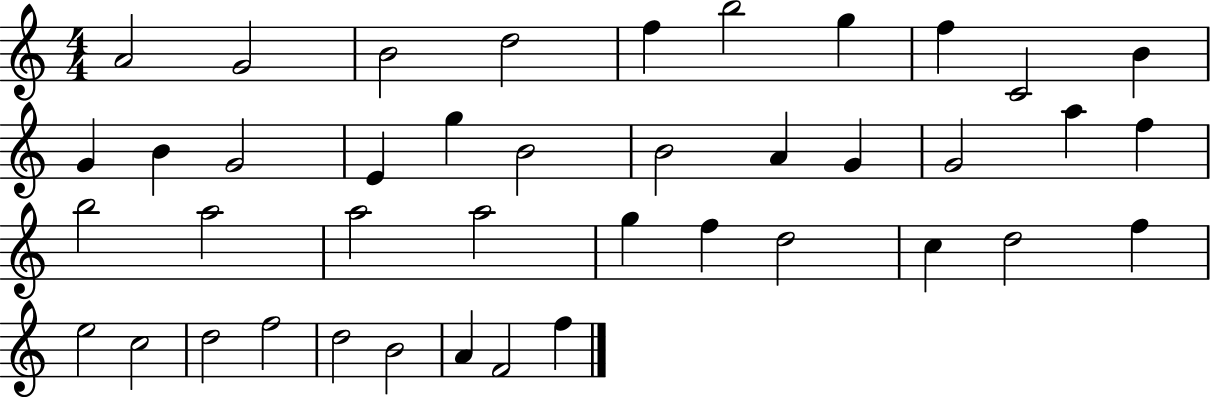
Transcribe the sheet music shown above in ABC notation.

X:1
T:
M:4/4
L:1/8
K:C
A4 G4 | B4 d4 | f2 b4 g2 | f2 C4 B2 |
G2 B2 G4 | E2 g2 B4 | B4 A2 G2 | G4 a2 f2 |
b4 a4 | a4 a4 | g2 f2 d4 | c2 d4 f2 |
e4 c4 | d4 f4 | d4 B4 | A2 F4 f2 |]